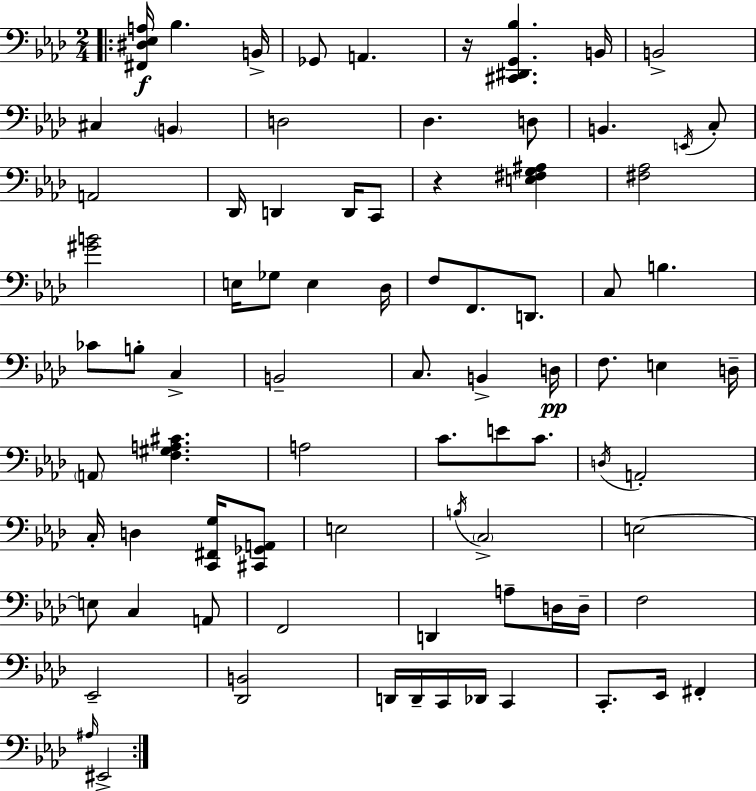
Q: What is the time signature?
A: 2/4